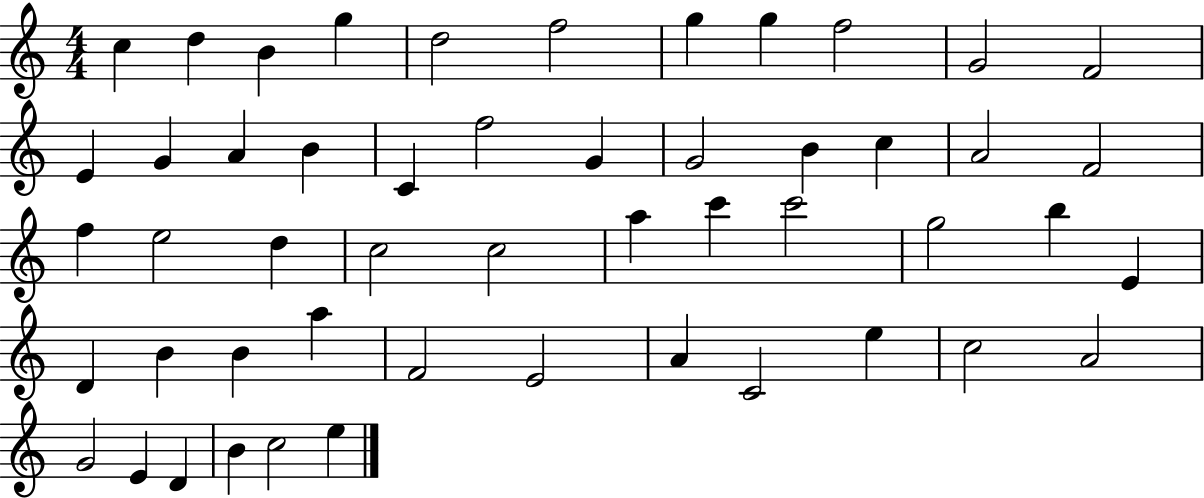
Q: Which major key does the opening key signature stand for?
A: C major